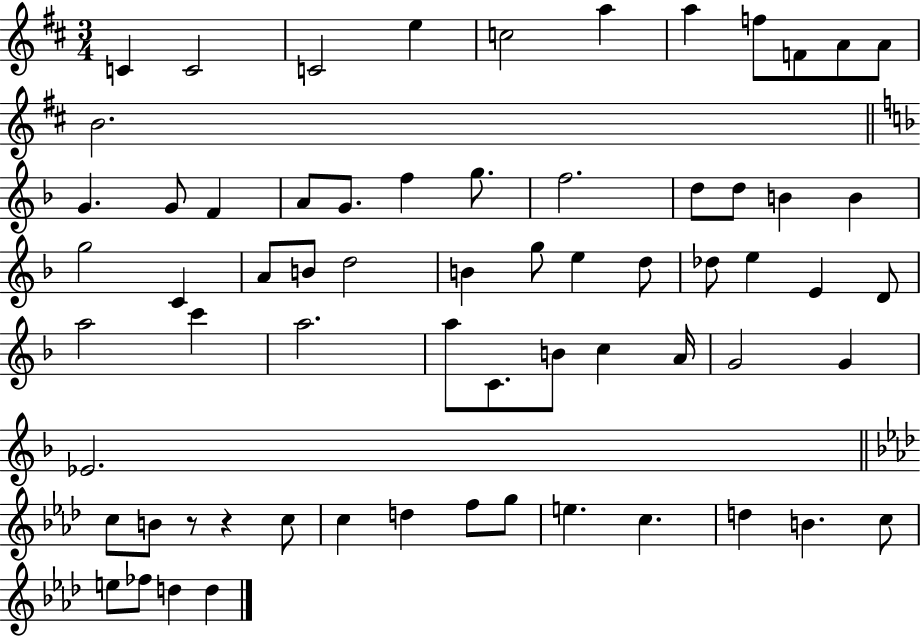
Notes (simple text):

C4/q C4/h C4/h E5/q C5/h A5/q A5/q F5/e F4/e A4/e A4/e B4/h. G4/q. G4/e F4/q A4/e G4/e. F5/q G5/e. F5/h. D5/e D5/e B4/q B4/q G5/h C4/q A4/e B4/e D5/h B4/q G5/e E5/q D5/e Db5/e E5/q E4/q D4/e A5/h C6/q A5/h. A5/e C4/e. B4/e C5/q A4/s G4/h G4/q Eb4/h. C5/e B4/e R/e R/q C5/e C5/q D5/q F5/e G5/e E5/q. C5/q. D5/q B4/q. C5/e E5/e Fb5/e D5/q D5/q